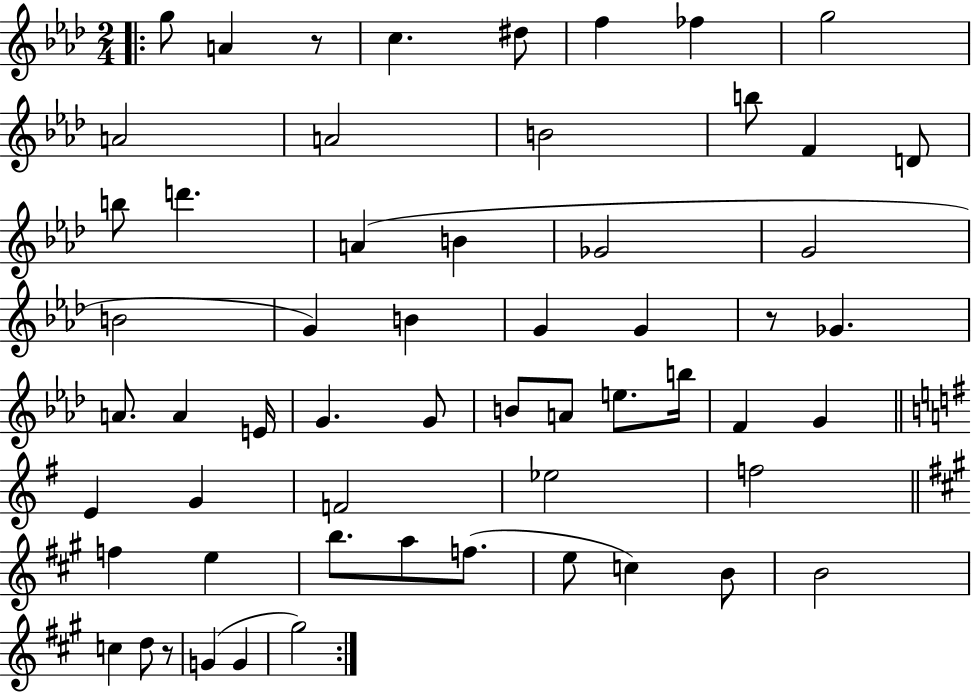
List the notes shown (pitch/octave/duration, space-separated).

G5/e A4/q R/e C5/q. D#5/e F5/q Fb5/q G5/h A4/h A4/h B4/h B5/e F4/q D4/e B5/e D6/q. A4/q B4/q Gb4/h G4/h B4/h G4/q B4/q G4/q G4/q R/e Gb4/q. A4/e. A4/q E4/s G4/q. G4/e B4/e A4/e E5/e. B5/s F4/q G4/q E4/q G4/q F4/h Eb5/h F5/h F5/q E5/q B5/e. A5/e F5/e. E5/e C5/q B4/e B4/h C5/q D5/e R/e G4/q G4/q G#5/h